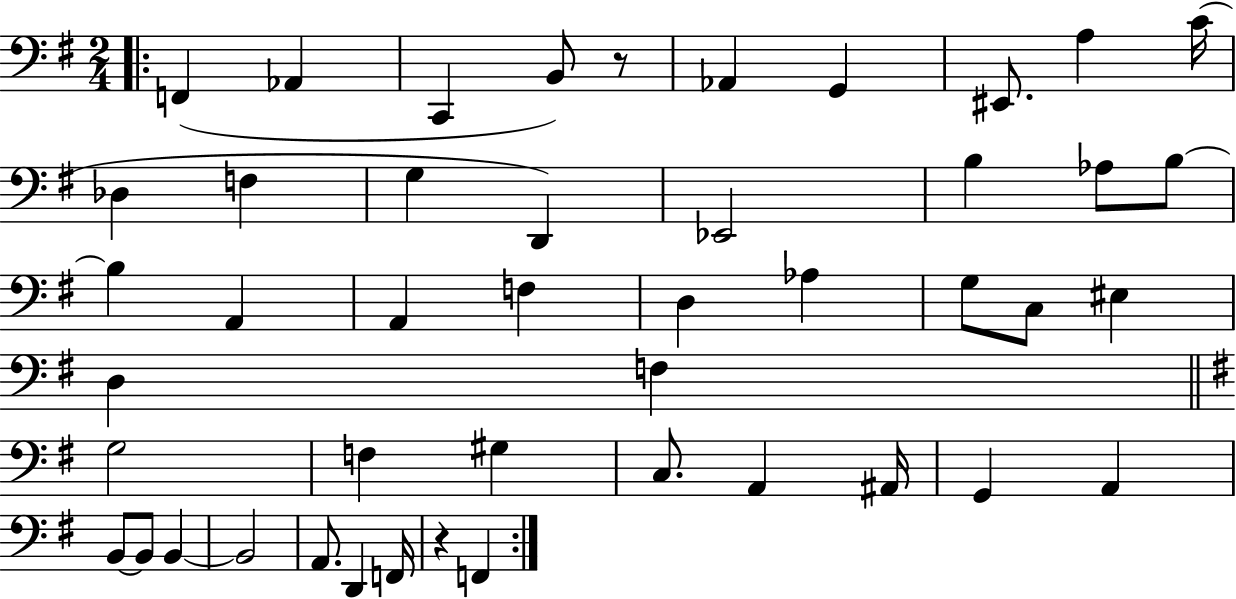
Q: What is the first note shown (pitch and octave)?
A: F2